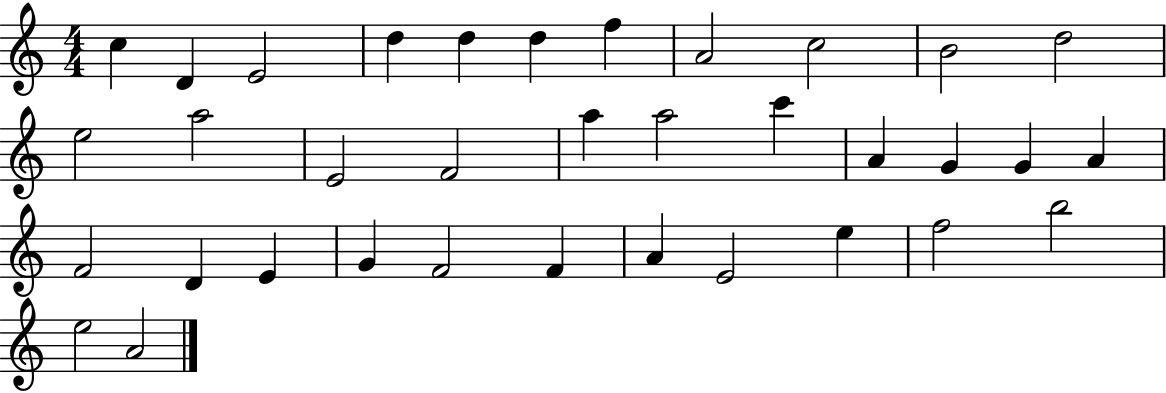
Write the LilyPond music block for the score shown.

{
  \clef treble
  \numericTimeSignature
  \time 4/4
  \key c \major
  c''4 d'4 e'2 | d''4 d''4 d''4 f''4 | a'2 c''2 | b'2 d''2 | \break e''2 a''2 | e'2 f'2 | a''4 a''2 c'''4 | a'4 g'4 g'4 a'4 | \break f'2 d'4 e'4 | g'4 f'2 f'4 | a'4 e'2 e''4 | f''2 b''2 | \break e''2 a'2 | \bar "|."
}